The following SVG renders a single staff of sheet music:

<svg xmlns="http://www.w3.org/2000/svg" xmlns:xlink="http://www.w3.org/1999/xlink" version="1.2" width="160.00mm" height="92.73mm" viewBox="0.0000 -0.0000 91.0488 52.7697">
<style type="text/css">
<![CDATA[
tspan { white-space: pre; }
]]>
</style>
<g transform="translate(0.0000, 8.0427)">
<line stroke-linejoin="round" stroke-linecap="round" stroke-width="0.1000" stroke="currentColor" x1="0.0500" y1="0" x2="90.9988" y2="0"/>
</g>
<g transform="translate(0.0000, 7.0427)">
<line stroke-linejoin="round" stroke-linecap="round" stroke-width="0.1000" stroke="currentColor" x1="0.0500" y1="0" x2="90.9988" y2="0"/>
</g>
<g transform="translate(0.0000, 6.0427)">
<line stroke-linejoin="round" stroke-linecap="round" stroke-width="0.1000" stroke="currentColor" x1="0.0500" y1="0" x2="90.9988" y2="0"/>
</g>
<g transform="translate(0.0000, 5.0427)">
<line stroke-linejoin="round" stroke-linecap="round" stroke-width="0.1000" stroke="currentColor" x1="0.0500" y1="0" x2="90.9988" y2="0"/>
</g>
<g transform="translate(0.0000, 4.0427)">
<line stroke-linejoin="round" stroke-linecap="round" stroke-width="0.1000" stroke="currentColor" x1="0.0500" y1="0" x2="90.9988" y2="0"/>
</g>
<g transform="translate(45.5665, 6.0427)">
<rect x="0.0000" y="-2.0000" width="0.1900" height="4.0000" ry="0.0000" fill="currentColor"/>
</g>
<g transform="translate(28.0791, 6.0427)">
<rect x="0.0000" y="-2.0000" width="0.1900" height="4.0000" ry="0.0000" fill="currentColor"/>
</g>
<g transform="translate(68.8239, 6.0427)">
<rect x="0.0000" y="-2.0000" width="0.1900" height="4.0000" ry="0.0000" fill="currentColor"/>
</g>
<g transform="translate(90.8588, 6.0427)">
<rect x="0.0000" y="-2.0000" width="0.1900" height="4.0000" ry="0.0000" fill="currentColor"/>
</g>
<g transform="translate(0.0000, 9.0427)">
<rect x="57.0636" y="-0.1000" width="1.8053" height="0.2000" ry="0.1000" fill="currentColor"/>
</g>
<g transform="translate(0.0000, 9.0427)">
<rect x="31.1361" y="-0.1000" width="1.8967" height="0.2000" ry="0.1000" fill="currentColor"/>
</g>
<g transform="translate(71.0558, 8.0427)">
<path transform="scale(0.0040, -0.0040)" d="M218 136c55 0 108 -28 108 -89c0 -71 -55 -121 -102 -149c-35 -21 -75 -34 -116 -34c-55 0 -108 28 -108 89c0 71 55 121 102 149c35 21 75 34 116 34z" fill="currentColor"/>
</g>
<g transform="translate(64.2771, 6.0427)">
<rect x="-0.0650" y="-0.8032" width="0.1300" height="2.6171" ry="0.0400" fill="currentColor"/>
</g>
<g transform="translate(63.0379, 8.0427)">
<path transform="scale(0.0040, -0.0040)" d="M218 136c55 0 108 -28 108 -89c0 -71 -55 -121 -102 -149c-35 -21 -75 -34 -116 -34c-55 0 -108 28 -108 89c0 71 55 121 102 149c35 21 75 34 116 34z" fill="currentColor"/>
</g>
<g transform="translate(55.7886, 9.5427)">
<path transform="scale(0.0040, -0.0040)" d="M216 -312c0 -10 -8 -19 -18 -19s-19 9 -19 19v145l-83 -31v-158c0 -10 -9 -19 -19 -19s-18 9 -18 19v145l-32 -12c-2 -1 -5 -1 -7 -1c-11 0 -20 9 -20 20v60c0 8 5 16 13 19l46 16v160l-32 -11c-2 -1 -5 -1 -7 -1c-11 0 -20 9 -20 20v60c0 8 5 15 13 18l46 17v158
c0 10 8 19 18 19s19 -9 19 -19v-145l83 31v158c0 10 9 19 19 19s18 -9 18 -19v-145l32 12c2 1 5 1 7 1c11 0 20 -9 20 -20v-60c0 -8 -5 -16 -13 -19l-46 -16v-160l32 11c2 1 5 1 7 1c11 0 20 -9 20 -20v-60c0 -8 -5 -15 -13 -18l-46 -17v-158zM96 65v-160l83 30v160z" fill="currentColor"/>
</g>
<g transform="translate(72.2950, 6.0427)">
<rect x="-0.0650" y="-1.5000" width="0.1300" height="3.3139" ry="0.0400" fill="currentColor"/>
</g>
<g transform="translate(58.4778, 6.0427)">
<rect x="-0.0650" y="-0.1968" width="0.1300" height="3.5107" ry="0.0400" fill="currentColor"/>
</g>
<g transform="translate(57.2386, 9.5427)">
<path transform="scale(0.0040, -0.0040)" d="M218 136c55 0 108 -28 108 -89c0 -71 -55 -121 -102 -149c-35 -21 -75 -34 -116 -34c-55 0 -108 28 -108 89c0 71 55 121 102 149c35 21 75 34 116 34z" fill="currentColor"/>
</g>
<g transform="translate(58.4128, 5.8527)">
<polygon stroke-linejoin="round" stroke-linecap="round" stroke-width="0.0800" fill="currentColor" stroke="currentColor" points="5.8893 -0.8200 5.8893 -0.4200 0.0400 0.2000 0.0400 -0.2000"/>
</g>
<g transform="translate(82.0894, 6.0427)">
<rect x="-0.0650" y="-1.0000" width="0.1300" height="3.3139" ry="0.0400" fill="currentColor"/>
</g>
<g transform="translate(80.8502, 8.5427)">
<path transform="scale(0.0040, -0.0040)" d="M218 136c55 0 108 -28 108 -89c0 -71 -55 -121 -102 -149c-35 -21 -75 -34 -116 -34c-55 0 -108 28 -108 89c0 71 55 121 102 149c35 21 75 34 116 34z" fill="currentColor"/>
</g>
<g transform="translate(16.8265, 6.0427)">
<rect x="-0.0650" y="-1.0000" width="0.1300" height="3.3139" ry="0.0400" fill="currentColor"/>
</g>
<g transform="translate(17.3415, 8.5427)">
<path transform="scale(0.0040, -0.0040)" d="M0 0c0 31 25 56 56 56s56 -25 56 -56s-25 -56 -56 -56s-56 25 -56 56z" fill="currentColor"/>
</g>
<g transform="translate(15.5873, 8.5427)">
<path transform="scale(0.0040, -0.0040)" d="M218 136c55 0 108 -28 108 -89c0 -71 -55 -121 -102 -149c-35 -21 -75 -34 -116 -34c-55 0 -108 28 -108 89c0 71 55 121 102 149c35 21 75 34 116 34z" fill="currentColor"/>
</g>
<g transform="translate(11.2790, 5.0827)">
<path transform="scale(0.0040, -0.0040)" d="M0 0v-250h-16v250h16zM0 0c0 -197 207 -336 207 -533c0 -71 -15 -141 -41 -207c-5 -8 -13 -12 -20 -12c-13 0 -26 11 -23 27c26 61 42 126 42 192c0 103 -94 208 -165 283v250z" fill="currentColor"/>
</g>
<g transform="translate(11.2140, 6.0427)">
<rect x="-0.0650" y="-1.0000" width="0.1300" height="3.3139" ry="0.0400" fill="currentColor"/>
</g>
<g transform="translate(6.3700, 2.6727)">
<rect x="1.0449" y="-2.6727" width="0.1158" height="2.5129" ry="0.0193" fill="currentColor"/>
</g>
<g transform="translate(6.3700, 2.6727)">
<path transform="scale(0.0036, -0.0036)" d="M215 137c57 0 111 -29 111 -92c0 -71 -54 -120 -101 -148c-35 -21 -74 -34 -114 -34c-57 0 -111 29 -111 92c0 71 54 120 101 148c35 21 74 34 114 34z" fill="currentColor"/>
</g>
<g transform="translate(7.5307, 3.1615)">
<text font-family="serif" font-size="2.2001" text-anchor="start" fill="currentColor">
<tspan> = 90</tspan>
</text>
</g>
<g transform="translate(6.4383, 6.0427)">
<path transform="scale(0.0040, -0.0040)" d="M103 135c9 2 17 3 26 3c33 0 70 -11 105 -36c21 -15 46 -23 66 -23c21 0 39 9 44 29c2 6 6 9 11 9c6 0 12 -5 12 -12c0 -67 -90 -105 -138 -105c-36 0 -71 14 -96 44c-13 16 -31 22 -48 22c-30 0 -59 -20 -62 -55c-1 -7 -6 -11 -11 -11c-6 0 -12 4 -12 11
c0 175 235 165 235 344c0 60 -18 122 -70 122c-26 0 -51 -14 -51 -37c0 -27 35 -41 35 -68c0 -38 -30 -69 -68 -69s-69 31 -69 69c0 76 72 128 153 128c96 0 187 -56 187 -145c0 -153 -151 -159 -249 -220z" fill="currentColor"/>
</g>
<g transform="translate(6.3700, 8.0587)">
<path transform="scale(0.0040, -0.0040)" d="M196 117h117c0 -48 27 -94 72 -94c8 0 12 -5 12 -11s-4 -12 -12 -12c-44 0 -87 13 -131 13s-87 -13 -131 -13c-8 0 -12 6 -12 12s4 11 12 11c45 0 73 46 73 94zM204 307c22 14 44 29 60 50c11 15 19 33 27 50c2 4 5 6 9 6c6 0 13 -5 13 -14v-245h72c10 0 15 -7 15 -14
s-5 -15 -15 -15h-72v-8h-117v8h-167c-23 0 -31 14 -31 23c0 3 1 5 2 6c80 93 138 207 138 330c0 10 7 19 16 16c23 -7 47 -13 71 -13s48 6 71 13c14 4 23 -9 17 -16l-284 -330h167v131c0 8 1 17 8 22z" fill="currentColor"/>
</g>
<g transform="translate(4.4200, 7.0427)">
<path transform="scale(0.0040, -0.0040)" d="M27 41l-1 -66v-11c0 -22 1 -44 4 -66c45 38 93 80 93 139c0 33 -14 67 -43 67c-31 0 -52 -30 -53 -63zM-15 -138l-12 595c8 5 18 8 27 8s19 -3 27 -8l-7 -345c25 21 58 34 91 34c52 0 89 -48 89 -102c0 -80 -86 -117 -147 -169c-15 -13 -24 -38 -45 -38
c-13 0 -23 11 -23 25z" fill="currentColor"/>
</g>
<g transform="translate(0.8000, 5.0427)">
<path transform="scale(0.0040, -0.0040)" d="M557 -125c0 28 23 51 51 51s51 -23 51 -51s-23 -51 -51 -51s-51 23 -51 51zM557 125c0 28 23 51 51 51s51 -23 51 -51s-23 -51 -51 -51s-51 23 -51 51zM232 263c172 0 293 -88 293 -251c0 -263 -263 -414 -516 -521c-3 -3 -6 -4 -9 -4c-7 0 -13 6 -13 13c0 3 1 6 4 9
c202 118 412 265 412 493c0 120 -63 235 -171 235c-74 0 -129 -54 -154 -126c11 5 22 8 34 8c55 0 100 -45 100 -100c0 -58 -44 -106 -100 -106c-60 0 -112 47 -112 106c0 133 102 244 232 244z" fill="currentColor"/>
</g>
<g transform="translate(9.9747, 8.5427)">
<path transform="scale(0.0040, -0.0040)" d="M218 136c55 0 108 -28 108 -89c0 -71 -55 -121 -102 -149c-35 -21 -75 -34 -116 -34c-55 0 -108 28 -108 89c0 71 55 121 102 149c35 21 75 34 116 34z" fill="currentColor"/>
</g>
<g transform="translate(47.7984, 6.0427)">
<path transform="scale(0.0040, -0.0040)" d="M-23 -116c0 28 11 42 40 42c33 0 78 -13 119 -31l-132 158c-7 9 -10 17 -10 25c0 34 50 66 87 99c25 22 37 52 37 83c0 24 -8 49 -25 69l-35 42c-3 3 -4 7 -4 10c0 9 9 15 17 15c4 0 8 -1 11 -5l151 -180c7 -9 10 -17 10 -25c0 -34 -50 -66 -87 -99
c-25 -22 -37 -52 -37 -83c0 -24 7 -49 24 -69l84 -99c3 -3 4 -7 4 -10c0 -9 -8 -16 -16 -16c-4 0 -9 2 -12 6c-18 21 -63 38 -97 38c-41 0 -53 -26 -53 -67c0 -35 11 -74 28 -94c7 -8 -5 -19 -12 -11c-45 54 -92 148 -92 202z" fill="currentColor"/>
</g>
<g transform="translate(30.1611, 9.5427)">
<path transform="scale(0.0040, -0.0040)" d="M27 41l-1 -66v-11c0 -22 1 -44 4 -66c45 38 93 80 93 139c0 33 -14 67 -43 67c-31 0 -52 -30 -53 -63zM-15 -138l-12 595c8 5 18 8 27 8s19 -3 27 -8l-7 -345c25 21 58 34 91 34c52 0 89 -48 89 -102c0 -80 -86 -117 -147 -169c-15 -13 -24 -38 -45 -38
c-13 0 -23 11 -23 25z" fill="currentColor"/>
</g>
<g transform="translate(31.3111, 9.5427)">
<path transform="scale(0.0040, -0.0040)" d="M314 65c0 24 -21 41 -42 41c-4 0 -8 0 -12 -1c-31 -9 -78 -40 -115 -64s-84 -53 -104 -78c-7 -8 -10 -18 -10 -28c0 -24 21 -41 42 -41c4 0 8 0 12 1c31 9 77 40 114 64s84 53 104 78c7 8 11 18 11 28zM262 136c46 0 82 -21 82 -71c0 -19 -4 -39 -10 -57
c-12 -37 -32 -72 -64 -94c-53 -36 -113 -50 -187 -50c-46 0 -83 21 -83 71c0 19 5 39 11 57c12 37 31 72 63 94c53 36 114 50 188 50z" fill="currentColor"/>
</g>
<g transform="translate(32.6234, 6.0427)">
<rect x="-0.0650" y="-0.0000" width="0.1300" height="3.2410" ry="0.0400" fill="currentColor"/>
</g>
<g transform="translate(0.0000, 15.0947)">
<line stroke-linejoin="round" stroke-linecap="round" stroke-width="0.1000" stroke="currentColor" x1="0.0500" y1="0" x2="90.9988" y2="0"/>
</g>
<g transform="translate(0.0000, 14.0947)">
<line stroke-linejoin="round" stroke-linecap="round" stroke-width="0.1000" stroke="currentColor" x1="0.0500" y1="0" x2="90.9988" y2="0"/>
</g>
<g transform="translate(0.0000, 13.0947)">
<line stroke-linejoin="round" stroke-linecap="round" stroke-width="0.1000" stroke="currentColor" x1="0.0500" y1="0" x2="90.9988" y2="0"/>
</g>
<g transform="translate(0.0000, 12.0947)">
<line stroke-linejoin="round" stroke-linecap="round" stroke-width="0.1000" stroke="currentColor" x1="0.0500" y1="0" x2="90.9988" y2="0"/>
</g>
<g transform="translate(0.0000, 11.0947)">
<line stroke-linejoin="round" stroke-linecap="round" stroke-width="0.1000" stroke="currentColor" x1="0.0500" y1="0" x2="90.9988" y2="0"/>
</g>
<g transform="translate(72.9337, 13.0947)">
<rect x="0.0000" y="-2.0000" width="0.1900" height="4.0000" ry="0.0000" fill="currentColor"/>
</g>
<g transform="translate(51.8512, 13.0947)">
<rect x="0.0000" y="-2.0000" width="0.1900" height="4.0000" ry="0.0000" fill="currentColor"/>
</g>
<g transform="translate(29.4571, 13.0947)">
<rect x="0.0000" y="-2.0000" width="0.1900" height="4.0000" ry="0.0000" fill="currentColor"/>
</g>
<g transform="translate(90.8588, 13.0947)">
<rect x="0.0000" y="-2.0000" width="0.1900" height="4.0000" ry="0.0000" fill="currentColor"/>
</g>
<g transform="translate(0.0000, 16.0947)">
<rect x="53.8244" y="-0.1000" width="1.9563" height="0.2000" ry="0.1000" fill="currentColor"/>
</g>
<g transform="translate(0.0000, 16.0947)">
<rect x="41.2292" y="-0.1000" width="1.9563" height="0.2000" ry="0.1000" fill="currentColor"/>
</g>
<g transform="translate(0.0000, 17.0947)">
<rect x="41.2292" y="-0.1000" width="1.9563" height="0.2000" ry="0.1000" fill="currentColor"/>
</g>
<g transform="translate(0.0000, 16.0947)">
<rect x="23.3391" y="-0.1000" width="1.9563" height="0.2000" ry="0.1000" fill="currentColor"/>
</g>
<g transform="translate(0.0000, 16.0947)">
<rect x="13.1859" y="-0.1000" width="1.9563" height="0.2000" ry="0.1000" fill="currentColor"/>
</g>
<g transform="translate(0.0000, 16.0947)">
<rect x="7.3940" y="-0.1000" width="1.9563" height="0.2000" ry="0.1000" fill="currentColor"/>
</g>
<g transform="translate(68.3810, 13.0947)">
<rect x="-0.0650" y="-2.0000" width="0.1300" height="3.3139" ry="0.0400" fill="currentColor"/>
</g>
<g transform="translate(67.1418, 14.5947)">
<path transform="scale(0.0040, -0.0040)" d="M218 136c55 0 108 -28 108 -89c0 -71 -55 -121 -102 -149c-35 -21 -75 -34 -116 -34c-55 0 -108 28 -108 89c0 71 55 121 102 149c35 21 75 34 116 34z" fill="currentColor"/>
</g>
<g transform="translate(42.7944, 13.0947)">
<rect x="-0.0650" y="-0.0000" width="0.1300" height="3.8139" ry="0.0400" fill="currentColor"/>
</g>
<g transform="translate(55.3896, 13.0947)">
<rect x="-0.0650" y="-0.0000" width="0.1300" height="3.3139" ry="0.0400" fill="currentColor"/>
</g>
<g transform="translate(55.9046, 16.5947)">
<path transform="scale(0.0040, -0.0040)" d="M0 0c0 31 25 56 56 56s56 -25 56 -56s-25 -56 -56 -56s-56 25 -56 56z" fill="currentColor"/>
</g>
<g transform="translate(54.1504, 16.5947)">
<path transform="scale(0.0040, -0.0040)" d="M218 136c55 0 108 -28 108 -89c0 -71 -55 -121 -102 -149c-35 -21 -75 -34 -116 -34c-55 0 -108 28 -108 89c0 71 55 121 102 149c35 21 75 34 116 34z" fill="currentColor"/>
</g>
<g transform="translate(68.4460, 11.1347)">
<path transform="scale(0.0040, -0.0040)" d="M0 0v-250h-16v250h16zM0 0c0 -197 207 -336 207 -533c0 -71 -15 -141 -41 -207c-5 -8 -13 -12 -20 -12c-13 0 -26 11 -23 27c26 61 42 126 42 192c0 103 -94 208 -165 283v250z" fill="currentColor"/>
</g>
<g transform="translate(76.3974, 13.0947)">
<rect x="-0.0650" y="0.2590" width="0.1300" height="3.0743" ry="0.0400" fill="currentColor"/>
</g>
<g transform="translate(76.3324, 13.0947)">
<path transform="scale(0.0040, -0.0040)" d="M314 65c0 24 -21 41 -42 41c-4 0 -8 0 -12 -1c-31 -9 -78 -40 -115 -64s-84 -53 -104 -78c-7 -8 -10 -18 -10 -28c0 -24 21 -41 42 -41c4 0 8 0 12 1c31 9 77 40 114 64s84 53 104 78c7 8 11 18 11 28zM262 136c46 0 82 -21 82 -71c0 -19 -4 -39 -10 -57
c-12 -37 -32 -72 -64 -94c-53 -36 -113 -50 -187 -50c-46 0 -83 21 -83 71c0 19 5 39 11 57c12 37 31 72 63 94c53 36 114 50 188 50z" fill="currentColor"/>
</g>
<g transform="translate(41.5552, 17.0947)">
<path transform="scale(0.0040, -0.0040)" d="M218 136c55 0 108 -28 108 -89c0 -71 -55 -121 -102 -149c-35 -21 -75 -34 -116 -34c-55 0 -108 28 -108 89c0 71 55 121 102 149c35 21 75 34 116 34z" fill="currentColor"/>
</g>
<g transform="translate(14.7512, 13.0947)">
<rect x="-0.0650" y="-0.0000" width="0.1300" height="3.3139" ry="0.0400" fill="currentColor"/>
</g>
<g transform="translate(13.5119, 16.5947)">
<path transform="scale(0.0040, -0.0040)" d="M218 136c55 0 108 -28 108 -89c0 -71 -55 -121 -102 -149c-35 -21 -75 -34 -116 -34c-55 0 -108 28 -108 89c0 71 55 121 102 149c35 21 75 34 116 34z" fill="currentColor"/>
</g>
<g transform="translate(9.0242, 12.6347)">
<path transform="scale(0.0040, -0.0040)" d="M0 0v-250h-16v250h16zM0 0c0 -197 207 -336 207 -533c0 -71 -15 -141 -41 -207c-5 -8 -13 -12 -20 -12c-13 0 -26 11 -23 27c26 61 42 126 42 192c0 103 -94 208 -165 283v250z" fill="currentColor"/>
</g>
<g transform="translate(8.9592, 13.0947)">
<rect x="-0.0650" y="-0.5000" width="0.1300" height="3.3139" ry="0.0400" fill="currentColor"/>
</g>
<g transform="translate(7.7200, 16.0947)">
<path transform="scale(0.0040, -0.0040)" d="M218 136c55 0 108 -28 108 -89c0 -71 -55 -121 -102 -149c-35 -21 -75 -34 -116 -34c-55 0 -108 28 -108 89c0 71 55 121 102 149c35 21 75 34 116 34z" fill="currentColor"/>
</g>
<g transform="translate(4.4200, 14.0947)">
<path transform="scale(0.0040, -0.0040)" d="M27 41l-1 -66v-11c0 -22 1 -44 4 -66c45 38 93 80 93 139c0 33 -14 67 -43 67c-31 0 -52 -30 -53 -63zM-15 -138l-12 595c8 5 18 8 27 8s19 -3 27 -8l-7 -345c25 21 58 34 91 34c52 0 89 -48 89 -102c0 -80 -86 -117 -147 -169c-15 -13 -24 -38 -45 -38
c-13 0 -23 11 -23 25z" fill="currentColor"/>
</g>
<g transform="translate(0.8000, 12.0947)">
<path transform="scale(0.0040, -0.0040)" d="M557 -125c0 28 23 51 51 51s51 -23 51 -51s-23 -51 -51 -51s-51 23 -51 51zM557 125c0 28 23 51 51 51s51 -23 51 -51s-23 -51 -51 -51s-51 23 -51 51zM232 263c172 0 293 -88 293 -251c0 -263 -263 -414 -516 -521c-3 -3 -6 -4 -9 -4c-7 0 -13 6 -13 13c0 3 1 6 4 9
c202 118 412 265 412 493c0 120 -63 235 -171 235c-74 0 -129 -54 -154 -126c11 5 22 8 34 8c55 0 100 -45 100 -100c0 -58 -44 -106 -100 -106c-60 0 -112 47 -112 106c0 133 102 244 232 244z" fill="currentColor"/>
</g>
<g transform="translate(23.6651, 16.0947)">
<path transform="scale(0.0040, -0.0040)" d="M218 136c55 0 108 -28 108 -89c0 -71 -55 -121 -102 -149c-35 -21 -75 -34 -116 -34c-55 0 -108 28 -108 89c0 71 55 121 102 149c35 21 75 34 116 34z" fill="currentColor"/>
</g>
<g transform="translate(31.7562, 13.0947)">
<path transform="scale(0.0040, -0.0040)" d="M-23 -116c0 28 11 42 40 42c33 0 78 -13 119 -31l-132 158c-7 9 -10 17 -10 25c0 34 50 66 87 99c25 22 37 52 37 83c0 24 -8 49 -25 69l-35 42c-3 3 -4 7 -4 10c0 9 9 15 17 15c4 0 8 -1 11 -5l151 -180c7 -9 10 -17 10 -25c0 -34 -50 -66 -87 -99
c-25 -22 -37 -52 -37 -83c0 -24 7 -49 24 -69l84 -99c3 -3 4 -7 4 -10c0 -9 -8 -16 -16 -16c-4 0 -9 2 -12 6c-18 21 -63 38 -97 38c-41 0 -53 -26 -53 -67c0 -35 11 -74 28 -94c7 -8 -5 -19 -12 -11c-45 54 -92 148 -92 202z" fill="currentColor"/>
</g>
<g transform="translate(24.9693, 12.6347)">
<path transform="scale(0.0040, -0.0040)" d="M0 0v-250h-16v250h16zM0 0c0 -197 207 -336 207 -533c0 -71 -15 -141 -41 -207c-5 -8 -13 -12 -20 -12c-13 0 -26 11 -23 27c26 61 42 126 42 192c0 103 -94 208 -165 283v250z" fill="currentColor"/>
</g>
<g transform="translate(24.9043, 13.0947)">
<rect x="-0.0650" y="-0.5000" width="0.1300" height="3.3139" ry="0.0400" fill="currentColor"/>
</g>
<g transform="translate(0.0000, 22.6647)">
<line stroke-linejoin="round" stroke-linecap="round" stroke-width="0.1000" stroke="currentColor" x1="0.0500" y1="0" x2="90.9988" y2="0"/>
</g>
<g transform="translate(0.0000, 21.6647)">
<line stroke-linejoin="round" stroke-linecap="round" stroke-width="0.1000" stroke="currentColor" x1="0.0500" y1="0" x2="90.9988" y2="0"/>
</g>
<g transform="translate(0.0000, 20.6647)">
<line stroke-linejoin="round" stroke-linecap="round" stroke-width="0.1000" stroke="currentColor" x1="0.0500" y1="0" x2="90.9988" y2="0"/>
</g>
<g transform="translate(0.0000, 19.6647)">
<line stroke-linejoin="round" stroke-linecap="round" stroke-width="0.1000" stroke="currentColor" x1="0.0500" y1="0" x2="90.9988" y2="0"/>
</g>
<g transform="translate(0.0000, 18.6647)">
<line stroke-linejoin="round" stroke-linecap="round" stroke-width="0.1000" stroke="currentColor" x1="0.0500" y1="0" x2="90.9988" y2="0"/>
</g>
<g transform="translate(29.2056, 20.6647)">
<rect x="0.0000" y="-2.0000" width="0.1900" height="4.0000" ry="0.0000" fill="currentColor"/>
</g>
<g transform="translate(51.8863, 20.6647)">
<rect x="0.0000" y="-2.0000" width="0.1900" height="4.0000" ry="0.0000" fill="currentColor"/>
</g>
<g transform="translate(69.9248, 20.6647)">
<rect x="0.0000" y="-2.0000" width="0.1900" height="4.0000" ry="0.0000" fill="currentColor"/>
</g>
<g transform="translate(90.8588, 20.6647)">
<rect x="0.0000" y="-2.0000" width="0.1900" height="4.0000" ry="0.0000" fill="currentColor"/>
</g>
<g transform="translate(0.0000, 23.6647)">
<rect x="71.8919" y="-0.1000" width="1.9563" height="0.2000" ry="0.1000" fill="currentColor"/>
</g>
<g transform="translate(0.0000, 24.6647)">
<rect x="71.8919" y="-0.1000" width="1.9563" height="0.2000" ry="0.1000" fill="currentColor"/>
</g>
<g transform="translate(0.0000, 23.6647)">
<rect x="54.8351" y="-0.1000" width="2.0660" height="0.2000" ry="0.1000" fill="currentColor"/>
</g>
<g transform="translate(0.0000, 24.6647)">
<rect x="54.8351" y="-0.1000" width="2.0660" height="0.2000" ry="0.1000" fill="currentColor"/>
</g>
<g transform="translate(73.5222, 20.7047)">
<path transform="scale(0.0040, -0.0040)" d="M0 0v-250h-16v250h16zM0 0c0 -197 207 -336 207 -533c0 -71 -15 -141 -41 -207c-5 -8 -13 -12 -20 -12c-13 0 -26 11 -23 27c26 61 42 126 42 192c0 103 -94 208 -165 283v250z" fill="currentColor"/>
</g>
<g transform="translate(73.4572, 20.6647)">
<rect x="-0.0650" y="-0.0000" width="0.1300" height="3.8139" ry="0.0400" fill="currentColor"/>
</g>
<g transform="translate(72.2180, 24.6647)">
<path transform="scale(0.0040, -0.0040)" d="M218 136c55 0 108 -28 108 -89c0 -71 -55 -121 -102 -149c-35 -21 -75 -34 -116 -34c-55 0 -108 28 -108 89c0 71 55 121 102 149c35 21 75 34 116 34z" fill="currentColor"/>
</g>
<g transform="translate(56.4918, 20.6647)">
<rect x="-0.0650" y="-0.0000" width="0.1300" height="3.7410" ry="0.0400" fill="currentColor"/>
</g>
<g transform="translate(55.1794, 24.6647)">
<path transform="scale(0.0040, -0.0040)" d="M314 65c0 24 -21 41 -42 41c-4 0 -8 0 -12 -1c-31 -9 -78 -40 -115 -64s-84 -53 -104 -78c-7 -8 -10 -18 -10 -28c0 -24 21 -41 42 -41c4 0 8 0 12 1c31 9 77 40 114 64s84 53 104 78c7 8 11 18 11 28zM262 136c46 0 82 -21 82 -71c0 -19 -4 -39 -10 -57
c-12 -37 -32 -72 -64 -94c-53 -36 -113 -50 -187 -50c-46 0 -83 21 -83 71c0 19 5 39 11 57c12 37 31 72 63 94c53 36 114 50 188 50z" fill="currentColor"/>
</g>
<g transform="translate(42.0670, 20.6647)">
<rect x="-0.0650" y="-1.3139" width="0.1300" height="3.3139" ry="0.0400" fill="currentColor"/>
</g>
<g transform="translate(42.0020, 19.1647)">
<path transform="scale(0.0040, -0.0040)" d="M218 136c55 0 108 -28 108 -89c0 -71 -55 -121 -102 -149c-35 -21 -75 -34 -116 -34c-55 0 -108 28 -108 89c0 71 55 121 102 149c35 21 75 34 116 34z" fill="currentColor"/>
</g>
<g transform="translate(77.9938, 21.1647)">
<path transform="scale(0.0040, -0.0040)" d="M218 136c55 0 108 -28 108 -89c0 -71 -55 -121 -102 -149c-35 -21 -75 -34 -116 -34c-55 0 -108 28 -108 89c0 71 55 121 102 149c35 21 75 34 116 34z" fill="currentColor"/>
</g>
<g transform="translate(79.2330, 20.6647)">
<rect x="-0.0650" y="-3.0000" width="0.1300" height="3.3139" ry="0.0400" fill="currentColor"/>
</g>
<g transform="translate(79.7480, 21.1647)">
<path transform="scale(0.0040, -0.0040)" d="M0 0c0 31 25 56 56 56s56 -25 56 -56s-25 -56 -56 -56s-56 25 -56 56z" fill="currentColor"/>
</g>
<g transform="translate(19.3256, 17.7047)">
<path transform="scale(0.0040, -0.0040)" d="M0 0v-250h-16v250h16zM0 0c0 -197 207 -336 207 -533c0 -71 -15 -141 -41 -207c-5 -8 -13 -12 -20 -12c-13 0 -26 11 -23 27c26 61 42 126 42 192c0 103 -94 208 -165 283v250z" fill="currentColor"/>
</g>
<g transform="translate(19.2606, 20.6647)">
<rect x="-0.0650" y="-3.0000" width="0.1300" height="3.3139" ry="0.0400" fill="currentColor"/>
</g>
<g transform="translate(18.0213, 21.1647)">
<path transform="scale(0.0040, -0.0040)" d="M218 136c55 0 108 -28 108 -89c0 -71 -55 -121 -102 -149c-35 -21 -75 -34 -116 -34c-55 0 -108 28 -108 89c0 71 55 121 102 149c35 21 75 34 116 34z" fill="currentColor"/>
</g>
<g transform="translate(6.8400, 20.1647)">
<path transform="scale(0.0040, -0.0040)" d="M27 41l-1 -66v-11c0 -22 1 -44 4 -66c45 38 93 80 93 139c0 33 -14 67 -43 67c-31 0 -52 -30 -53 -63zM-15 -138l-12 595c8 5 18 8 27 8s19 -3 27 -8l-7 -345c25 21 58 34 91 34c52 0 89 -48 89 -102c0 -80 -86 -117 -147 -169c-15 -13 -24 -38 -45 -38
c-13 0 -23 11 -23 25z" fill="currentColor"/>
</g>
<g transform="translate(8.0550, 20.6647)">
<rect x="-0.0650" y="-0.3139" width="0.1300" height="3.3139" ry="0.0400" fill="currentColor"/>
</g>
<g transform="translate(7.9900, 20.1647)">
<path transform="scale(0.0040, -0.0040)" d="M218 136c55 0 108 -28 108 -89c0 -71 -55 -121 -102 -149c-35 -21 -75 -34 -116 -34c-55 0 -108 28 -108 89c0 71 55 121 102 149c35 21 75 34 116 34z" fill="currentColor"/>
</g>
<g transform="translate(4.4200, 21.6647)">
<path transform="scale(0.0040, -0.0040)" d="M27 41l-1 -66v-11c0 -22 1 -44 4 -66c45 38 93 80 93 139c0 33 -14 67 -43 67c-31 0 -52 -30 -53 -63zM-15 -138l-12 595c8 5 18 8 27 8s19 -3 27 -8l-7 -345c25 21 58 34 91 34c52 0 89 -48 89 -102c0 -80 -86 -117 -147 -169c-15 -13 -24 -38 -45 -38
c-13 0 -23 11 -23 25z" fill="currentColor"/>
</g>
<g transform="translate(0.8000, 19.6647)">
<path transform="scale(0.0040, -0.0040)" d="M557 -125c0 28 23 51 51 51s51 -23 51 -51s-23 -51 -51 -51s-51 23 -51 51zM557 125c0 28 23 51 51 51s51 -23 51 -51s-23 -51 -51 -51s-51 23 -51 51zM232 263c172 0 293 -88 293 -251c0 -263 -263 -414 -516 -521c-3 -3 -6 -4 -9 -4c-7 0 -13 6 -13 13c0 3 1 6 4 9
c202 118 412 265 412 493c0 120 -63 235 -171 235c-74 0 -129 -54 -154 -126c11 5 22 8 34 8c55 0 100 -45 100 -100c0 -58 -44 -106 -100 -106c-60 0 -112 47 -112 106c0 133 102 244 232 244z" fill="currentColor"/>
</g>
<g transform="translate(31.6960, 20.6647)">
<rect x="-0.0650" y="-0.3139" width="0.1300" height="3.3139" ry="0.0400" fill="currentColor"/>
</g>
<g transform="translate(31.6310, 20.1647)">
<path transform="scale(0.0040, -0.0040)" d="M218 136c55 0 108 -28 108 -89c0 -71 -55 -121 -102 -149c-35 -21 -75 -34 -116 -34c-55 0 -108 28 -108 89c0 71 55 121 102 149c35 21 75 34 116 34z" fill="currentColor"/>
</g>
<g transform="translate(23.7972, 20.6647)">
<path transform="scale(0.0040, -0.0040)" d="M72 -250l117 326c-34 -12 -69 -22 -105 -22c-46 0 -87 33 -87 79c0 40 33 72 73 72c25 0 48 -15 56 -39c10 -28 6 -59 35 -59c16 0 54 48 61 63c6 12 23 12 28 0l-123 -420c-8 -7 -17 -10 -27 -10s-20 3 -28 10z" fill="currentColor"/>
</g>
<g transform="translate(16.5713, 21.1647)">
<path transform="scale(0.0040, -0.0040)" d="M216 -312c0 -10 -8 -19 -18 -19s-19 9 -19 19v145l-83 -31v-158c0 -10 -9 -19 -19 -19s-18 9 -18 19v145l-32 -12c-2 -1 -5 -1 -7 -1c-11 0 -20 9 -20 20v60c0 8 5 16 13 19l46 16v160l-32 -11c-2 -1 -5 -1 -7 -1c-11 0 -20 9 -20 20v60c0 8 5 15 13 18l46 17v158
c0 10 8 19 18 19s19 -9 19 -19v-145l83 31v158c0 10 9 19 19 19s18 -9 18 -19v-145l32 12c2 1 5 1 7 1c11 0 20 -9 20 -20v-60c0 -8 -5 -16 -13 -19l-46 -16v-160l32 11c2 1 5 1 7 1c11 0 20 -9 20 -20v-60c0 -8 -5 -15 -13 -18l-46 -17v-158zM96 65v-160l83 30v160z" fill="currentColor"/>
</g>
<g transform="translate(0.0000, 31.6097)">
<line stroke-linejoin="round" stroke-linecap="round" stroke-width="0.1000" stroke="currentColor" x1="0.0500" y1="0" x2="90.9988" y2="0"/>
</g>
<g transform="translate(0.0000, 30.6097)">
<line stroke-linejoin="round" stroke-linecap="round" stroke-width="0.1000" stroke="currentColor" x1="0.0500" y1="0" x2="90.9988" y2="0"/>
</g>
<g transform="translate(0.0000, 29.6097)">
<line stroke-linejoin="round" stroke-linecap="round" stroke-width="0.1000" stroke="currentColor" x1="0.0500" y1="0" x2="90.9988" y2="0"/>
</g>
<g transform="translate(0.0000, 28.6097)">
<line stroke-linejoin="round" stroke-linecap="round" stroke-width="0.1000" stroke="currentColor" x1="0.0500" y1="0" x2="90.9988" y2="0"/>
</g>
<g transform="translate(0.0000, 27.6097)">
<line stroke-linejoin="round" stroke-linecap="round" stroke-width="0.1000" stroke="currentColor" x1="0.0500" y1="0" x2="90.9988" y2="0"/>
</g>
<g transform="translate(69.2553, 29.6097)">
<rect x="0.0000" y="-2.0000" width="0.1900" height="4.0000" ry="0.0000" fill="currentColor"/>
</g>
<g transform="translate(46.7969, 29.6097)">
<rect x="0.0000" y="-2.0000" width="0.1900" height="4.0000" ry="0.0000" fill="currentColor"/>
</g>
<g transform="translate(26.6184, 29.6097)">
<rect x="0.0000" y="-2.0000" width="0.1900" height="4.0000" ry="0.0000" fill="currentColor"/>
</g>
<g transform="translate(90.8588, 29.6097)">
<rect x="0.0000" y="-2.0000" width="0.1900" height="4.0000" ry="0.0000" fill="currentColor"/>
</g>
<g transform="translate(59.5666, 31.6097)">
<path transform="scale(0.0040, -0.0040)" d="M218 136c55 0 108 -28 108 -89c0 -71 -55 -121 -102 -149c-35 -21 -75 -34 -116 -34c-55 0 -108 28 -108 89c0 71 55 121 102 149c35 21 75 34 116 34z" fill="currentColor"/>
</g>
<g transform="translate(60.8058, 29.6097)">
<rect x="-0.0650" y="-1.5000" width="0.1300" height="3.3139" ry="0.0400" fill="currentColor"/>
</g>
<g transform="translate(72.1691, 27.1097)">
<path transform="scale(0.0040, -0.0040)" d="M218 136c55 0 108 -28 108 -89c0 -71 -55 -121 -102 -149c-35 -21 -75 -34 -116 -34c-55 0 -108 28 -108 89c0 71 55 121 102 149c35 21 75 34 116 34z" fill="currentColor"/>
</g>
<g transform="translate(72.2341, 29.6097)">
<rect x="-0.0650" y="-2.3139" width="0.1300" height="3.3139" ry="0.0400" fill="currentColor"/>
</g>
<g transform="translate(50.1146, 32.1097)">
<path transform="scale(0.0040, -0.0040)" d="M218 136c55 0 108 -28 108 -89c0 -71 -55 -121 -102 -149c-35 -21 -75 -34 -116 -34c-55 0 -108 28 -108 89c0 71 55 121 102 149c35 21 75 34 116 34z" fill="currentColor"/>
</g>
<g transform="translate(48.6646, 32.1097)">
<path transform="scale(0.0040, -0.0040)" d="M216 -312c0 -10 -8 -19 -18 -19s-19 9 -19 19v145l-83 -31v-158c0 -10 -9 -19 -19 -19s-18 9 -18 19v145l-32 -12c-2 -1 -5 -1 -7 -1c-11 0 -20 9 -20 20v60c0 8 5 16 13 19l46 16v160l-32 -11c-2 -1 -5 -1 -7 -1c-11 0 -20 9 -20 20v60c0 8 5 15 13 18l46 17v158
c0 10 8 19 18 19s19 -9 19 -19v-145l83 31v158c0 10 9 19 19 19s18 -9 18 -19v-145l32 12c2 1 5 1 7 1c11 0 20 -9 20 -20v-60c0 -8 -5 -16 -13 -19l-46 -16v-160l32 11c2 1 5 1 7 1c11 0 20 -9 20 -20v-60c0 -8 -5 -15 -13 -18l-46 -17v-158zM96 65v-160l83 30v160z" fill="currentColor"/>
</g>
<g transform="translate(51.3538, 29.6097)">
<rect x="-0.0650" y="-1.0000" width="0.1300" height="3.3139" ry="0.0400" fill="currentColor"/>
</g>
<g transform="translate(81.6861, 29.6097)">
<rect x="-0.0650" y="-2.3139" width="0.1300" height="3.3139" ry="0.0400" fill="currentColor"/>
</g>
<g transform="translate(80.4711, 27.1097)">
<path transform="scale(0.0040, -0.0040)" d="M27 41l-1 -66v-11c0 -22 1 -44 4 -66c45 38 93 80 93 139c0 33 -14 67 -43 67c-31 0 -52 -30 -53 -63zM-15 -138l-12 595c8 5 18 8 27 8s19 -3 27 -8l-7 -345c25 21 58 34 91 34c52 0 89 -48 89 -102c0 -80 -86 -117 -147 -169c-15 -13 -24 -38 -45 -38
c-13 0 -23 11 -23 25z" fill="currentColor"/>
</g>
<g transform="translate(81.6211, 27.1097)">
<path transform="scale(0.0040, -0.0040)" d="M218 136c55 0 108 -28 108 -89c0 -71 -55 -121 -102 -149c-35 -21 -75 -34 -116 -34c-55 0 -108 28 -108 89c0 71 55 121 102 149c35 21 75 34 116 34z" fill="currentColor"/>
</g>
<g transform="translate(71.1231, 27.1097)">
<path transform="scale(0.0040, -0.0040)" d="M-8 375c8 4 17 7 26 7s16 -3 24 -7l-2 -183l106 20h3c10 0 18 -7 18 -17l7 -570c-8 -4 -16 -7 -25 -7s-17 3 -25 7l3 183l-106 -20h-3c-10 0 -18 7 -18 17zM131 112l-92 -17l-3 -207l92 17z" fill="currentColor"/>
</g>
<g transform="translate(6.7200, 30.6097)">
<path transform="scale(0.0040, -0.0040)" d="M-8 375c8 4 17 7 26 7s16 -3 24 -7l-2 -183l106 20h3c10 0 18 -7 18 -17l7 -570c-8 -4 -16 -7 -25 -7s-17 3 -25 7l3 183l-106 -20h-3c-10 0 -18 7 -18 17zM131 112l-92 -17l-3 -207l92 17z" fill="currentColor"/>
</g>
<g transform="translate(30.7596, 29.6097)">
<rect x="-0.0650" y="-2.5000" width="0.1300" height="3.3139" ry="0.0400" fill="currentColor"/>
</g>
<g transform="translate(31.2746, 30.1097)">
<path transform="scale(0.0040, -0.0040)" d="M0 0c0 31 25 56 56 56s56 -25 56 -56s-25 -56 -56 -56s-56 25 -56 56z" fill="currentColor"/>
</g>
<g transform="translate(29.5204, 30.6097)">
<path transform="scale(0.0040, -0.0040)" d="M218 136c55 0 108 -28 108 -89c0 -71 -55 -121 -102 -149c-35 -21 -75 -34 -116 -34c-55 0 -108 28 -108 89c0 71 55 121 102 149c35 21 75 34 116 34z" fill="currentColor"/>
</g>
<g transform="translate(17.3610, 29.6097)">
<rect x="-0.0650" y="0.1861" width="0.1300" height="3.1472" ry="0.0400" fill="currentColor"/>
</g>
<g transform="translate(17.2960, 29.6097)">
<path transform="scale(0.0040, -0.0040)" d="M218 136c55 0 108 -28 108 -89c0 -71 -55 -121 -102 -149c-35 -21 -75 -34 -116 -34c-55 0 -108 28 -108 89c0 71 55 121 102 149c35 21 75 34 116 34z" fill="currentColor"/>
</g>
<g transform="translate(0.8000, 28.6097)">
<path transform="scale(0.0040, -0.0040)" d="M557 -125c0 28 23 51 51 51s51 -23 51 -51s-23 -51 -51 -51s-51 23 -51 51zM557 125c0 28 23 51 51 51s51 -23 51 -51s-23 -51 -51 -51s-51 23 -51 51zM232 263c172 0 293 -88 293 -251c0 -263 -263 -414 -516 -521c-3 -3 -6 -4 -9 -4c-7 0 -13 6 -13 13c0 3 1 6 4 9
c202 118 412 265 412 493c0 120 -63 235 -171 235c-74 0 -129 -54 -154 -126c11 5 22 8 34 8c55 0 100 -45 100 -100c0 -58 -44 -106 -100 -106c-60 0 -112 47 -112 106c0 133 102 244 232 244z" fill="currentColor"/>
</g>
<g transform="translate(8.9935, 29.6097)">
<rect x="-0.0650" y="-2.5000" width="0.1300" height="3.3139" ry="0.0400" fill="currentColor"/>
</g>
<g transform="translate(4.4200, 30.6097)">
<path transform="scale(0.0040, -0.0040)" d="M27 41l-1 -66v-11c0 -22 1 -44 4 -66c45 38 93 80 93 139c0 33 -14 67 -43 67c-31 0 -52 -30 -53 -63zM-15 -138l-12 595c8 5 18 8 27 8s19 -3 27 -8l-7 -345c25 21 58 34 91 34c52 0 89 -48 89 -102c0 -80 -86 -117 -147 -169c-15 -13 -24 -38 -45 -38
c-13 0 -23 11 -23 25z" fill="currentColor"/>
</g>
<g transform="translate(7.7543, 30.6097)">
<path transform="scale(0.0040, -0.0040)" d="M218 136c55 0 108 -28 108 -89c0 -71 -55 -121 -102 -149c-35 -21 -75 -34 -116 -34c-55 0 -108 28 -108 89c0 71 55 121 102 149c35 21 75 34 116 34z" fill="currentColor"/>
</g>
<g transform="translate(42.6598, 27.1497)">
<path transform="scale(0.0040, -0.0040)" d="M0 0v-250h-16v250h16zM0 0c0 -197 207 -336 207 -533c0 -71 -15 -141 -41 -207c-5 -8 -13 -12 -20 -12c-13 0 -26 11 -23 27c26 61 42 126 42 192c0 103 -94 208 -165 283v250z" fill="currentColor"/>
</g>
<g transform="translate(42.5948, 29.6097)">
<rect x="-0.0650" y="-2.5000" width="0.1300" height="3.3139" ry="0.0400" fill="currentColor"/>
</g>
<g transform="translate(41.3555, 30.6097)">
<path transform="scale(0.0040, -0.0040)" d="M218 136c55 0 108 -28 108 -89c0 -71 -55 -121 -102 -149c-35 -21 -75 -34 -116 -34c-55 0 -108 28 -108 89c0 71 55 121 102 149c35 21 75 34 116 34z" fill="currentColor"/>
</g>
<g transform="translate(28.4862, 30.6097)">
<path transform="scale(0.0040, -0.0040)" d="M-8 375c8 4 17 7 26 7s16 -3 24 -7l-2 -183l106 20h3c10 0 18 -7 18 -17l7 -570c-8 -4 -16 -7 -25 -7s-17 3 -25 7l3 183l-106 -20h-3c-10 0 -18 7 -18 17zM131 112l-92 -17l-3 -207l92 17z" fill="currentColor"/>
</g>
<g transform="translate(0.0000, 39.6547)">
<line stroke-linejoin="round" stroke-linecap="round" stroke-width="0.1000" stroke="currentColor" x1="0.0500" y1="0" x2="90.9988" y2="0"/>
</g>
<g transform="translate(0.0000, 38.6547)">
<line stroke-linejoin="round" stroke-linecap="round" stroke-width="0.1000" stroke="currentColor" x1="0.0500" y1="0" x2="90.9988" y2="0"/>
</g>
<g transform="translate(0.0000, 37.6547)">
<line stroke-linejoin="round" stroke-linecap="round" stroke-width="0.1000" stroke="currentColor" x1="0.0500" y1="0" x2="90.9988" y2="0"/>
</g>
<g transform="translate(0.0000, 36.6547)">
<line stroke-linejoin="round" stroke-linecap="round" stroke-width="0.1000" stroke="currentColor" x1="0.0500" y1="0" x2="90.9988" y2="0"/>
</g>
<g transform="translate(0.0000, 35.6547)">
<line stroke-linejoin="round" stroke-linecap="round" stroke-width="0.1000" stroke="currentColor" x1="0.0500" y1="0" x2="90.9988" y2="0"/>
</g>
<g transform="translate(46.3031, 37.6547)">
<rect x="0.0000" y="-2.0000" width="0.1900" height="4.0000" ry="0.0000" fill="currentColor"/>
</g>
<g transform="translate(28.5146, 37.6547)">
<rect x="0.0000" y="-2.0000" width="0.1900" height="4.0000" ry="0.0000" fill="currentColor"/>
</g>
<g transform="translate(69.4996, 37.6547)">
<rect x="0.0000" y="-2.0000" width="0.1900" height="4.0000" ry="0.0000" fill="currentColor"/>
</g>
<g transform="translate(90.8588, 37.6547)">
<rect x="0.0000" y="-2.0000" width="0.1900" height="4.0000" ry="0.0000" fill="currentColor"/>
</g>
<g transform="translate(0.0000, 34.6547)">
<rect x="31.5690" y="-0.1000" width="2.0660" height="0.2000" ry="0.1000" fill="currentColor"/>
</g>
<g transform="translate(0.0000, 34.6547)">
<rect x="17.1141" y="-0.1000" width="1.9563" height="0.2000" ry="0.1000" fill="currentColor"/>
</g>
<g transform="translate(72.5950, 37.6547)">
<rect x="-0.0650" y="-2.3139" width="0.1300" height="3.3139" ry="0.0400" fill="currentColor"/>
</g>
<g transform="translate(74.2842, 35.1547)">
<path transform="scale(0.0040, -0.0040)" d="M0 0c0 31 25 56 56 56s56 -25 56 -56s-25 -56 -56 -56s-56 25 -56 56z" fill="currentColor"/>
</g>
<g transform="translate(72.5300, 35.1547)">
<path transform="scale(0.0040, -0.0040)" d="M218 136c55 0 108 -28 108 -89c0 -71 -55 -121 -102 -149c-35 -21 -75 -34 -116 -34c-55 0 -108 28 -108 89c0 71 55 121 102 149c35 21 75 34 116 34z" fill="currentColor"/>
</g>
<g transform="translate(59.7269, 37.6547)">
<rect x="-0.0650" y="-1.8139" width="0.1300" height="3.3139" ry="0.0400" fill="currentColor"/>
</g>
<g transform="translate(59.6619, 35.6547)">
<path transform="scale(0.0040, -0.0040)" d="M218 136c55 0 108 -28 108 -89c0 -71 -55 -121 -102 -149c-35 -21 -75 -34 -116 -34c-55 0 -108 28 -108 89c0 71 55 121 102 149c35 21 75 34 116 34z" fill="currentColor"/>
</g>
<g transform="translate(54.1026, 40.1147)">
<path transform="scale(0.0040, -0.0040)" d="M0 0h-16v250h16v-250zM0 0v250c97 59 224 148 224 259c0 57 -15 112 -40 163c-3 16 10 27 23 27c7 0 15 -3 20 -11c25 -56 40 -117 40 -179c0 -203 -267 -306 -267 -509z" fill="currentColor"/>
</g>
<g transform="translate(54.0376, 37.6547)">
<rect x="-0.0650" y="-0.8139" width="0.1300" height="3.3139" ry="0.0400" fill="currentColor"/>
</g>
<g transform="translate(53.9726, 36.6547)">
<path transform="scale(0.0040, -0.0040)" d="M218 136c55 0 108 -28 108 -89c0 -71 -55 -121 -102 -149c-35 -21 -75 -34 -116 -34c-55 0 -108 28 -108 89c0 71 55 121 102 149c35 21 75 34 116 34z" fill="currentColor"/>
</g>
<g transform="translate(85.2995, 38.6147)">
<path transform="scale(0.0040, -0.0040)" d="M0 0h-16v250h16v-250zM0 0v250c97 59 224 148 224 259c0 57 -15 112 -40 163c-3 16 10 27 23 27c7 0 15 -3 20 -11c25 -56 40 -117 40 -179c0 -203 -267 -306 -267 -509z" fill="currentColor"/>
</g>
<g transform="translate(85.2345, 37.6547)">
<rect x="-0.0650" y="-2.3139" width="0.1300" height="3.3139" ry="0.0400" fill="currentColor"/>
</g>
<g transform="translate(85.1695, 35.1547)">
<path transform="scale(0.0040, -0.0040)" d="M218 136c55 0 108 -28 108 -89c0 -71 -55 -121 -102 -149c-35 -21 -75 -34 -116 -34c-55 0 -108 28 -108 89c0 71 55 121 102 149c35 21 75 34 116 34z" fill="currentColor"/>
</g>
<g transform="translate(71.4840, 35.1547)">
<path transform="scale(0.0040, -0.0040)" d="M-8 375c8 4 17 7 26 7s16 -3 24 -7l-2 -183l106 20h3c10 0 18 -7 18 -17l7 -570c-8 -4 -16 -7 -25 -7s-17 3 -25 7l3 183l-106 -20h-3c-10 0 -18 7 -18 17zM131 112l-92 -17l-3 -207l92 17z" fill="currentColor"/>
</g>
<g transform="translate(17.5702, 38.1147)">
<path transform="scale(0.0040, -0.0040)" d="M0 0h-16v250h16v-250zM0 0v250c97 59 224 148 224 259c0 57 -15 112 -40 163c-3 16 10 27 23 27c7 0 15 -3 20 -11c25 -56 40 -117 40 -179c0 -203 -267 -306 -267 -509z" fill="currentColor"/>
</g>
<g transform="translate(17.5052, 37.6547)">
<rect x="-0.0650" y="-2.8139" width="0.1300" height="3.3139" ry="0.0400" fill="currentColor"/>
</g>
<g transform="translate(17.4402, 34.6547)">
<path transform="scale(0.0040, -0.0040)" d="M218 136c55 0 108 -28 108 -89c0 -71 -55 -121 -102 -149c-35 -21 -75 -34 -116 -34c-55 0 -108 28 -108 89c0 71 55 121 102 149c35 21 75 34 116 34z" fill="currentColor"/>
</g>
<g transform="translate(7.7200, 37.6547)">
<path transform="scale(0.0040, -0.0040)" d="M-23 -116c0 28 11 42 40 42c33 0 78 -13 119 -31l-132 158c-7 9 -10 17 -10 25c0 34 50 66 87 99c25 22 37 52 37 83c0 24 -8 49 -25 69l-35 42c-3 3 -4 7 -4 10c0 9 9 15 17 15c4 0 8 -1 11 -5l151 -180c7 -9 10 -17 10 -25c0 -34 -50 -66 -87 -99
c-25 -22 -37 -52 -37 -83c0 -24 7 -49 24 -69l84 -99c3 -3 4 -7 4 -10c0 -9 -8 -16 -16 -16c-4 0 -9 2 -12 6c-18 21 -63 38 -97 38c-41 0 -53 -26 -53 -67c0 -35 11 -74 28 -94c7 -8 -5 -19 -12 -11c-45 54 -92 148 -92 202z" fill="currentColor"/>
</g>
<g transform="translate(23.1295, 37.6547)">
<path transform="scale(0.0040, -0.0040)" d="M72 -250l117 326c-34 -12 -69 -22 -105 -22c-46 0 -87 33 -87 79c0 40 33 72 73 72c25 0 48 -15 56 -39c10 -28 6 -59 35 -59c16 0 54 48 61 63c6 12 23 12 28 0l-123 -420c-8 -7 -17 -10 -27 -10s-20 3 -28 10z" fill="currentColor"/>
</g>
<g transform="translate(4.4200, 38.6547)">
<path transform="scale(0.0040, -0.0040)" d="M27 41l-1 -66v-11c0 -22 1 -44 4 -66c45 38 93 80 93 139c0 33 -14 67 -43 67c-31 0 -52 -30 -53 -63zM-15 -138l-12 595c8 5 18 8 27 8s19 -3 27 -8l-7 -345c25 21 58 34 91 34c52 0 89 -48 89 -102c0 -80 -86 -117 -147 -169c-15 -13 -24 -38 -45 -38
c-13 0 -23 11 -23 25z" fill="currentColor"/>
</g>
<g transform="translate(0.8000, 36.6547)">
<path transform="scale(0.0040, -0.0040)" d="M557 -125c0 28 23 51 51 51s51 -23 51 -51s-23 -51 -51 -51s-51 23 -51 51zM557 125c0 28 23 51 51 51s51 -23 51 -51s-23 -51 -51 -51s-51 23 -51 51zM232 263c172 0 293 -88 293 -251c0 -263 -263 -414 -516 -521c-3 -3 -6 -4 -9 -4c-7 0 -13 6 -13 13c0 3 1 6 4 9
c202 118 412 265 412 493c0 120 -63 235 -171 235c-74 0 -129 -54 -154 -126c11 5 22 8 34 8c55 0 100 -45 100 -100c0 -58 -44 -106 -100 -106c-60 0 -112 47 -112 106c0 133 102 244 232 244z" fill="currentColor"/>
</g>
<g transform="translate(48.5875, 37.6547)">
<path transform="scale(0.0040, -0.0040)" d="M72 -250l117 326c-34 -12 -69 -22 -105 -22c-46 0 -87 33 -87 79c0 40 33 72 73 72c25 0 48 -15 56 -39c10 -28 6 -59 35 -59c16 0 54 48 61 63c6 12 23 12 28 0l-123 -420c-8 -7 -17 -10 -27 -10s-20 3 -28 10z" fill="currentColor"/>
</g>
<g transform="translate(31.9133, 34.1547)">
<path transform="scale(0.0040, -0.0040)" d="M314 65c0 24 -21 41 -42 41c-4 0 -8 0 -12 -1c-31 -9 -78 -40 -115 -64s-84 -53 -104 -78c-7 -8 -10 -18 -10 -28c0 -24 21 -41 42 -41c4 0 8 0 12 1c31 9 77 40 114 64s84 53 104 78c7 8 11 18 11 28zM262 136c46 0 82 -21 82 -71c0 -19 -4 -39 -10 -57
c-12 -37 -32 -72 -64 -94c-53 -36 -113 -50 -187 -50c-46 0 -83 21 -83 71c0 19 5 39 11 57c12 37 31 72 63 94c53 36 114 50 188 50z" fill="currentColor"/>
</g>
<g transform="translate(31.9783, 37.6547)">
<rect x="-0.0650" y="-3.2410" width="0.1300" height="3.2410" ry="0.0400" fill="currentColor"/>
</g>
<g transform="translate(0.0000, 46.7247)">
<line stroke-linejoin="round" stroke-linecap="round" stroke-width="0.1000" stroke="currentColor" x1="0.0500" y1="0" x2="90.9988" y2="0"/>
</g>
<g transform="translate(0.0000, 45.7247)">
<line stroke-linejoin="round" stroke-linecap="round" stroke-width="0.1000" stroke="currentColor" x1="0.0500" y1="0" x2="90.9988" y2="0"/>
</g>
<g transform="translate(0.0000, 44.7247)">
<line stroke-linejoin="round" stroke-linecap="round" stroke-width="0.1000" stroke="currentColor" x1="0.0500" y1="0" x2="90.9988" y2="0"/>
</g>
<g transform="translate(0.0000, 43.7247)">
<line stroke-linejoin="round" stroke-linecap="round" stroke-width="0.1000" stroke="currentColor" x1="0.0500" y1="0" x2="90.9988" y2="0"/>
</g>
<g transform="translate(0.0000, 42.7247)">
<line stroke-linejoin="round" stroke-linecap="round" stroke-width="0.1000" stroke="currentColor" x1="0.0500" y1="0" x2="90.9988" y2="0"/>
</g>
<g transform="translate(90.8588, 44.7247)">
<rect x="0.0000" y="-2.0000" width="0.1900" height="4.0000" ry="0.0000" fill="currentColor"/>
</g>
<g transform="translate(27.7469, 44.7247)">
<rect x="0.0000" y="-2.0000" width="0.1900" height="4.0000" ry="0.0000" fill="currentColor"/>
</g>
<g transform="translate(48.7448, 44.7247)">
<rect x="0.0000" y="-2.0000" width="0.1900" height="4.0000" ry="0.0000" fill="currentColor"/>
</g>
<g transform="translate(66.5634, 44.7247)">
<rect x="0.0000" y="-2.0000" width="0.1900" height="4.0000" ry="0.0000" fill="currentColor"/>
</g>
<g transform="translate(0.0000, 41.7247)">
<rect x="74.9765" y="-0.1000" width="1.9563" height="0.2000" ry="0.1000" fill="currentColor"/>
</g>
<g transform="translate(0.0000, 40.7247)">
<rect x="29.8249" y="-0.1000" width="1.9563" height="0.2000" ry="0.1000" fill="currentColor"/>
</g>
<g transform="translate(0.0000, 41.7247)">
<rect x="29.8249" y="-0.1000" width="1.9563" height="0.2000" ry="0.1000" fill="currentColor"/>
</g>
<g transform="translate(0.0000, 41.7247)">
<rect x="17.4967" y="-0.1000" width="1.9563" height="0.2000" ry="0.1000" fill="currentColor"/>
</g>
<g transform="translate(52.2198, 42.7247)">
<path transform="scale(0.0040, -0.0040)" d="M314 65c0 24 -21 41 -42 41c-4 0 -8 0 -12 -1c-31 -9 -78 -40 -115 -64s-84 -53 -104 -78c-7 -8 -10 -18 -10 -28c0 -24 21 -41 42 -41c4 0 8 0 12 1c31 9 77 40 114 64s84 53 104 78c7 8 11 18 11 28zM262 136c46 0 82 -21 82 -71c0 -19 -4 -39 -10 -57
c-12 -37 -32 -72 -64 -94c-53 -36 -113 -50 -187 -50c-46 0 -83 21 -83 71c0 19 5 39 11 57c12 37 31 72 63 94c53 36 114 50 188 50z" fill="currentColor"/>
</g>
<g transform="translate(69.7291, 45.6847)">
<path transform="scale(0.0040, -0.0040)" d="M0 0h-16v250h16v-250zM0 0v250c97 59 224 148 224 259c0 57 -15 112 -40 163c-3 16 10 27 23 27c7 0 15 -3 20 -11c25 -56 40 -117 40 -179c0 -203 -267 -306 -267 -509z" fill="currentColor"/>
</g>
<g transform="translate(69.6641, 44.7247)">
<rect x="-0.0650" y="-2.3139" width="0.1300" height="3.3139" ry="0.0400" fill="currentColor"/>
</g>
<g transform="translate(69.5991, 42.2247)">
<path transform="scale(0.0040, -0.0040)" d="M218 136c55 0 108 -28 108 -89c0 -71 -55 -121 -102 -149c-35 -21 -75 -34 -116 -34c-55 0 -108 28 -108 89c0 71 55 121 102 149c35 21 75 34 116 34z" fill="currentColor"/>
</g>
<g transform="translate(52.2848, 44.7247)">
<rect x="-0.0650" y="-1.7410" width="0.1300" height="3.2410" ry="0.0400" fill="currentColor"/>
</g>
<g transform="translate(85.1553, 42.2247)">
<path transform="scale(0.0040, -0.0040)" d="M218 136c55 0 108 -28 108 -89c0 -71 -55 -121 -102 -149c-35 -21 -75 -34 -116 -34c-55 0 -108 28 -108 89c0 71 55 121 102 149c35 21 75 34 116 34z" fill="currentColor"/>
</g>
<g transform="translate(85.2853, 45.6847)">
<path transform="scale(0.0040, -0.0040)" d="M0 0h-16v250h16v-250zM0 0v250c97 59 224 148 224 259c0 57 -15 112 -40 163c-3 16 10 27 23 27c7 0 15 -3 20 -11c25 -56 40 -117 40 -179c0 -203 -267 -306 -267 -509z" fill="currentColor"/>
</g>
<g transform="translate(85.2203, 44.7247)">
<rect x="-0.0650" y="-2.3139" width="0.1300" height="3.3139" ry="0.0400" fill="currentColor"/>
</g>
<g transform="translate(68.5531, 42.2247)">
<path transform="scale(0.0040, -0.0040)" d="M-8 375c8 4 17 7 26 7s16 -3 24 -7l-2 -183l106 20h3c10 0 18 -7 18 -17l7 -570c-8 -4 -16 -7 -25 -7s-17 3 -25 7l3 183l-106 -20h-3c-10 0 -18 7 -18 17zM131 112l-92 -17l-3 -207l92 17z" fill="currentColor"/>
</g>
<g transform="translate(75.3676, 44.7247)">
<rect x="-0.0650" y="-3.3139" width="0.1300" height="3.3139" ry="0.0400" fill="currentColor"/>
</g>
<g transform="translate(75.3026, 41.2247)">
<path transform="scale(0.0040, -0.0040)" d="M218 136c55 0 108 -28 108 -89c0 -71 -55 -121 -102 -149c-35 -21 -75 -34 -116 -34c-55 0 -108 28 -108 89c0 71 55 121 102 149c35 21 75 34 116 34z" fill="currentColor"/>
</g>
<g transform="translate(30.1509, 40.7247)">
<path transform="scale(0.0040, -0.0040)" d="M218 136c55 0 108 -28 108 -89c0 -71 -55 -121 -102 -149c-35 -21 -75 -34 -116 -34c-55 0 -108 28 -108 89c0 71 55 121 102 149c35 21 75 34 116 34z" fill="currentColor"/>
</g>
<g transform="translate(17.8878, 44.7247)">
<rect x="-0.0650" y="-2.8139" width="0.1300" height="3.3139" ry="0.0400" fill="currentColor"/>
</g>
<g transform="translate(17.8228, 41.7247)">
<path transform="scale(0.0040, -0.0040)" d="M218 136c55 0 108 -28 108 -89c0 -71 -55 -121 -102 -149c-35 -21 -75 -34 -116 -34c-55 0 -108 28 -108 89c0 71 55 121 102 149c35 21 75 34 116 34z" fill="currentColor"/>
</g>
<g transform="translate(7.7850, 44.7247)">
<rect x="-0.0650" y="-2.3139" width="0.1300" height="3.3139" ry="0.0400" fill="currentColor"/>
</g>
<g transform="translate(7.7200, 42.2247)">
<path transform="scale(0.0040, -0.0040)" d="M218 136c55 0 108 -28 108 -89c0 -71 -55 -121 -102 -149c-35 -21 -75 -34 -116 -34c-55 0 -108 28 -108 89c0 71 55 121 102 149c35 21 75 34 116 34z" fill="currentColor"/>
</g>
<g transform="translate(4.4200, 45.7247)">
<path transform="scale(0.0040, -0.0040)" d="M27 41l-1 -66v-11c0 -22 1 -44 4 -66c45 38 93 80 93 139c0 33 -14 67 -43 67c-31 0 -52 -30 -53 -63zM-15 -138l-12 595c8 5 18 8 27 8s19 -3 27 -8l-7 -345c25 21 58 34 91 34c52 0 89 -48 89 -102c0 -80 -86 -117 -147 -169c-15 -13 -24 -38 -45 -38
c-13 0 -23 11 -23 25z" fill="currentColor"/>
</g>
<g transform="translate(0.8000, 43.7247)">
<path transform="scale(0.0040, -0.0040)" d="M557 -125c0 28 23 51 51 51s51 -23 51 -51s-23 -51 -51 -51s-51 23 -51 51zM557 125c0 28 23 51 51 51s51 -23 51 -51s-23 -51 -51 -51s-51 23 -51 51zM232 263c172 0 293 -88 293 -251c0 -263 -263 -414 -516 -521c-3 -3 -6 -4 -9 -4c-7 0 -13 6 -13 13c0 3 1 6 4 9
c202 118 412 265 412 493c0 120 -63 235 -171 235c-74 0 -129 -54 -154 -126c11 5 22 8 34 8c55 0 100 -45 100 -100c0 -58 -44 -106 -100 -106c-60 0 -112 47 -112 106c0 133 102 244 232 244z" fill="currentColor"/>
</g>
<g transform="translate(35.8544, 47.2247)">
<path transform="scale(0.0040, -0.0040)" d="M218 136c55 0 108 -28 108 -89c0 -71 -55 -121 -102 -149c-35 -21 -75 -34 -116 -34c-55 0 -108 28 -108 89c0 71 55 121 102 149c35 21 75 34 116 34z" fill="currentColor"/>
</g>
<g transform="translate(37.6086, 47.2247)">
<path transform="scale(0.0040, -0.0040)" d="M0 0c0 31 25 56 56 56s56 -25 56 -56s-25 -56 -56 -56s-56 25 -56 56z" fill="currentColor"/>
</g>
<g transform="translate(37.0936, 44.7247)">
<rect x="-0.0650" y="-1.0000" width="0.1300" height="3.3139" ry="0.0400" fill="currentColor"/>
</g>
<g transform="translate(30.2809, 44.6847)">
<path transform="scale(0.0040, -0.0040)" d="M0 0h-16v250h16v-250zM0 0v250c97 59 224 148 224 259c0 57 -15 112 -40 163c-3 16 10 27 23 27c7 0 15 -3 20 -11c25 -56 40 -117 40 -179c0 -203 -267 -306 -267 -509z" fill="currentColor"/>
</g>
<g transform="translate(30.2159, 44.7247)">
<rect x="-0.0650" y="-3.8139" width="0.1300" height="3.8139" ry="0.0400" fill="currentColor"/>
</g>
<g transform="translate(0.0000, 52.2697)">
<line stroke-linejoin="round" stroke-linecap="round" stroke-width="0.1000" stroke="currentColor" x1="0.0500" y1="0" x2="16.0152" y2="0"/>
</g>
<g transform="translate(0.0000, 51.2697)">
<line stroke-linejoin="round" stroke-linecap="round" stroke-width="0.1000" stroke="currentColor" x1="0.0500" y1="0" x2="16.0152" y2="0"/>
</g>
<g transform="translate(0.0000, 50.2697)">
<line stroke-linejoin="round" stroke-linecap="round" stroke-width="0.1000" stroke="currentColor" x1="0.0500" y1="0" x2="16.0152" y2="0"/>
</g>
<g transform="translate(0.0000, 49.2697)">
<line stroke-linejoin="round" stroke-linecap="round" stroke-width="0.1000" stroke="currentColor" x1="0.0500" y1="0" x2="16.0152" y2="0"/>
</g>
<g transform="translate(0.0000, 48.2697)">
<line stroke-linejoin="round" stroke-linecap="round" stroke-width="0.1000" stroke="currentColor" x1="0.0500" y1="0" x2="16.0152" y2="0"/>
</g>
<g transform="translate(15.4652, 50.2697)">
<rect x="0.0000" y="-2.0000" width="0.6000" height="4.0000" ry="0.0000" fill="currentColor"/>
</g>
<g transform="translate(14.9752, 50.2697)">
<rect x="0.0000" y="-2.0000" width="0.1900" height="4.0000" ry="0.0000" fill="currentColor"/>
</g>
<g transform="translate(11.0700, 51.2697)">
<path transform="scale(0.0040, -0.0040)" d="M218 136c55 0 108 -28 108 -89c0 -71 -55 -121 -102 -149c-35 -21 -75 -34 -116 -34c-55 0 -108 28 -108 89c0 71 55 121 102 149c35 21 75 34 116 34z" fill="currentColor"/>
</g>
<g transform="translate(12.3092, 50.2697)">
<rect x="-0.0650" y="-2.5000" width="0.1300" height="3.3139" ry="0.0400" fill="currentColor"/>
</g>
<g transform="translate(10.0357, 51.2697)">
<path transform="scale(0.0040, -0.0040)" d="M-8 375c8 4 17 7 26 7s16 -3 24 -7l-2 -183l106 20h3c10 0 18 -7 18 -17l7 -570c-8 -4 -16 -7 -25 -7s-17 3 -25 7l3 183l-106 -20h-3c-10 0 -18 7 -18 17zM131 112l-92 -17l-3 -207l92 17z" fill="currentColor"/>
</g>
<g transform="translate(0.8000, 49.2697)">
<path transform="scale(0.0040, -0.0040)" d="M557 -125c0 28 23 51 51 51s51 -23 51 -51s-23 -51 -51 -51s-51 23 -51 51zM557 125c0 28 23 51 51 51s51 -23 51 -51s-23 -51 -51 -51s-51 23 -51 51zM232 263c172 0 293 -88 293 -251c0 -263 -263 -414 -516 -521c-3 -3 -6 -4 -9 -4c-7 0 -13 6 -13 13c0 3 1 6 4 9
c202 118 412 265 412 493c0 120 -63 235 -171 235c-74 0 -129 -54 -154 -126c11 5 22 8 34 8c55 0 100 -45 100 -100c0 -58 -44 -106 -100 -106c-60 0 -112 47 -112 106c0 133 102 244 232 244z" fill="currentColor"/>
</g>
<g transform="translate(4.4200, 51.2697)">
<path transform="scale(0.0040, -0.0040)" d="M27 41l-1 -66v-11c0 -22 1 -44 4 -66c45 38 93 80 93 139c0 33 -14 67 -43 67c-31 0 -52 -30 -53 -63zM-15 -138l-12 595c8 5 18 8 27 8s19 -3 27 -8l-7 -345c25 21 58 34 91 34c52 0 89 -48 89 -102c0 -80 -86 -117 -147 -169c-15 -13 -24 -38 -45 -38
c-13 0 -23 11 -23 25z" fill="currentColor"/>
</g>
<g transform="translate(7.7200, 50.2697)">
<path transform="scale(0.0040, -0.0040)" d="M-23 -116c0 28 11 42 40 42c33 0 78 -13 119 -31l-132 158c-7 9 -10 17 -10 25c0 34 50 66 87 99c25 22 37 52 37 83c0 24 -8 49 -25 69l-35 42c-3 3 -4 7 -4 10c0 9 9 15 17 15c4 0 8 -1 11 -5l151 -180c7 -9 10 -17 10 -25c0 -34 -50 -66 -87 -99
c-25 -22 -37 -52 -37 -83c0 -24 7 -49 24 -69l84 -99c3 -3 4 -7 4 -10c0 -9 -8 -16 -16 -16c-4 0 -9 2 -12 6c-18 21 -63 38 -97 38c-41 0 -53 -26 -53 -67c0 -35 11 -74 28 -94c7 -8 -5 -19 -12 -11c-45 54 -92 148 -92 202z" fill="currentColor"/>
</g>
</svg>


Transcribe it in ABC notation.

X:1
T:
M:2/4
L:1/8
Q:1/4=90
K:F clef=bass
F,, F,,3 | _D,,4 | z2 ^D,, G,, | G,,2 F,,2 |
E,, D,,2 E,, | z2 C,,2 | D,,3 A,, | D,4 |
_E,2 ^C, z | E,2 G,2 | C,,4 | C,, C,3 |
=B,,2 D,2 | =B,,3 =B,, | ^F,,2 G,,2 | =B,2 _B,2 |
z2 C z | D4 | z F, A,2 | =B,3 =B, |
B,2 C2 | E F,,3 | A,4 | =B, D2 =B, |
z2 =B,,2 |]